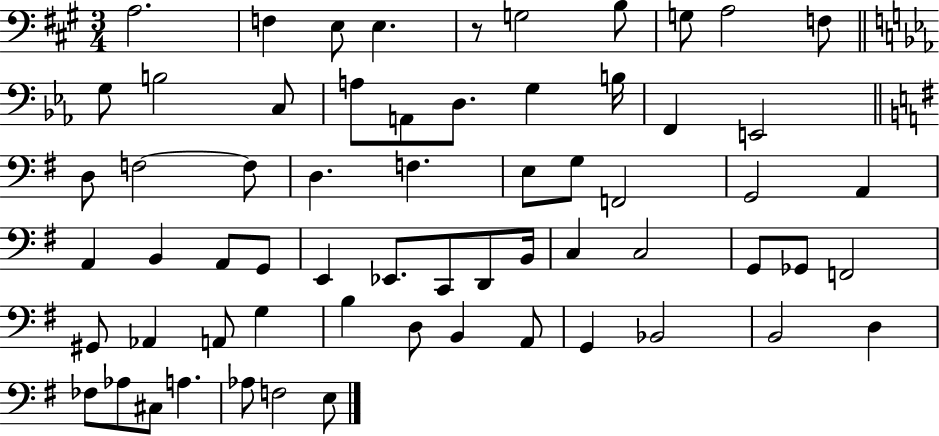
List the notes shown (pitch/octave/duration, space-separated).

A3/h. F3/q E3/e E3/q. R/e G3/h B3/e G3/e A3/h F3/e G3/e B3/h C3/e A3/e A2/e D3/e. G3/q B3/s F2/q E2/h D3/e F3/h F3/e D3/q. F3/q. E3/e G3/e F2/h G2/h A2/q A2/q B2/q A2/e G2/e E2/q Eb2/e. C2/e D2/e B2/s C3/q C3/h G2/e Gb2/e F2/h G#2/e Ab2/q A2/e G3/q B3/q D3/e B2/q A2/e G2/q Bb2/h B2/h D3/q Fb3/e Ab3/e C#3/e A3/q. Ab3/e F3/h E3/e